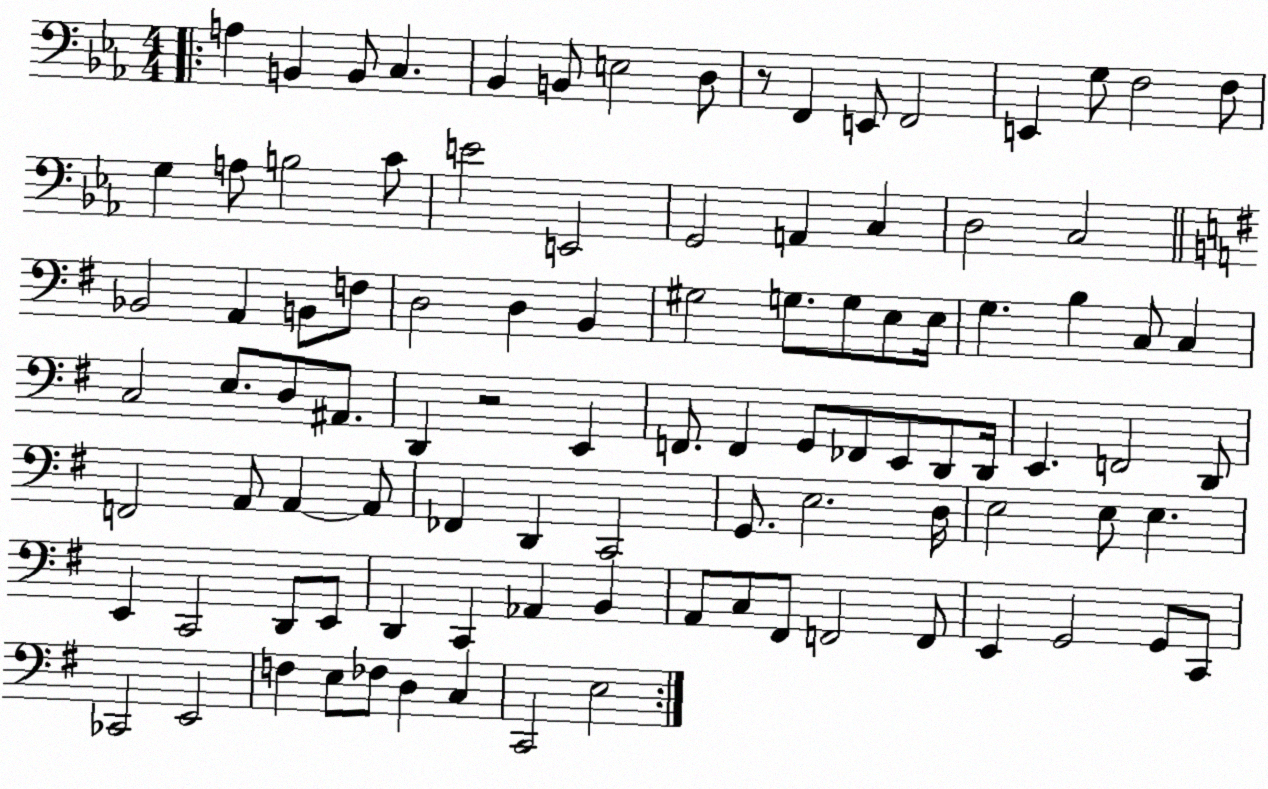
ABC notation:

X:1
T:
M:4/4
L:1/8
K:Eb clef=bass
|: =A,2 =B,,2 =B,, C,3 | B,,2 =B,, =E,4 D, | z F,,2 =E,, F,,4 | =E,,2 G, F,4 F, |
G,2 =A, =B,4 C | =E4 =E,,4 | G,,4 =A,,2 C,2 | D,4 C,4 ||
K:Em clef=bass
_B,,4 A,,2 =B,, =F, | D,4 D,2 B,,2 | ^G,4 =G,3/2 =G, E, E,/2 | G,3 B,2 C, C,2 |
C,4 E,3/2 D, ^A,,3/2 | D,,2 z4 E,,2 | =F,,3/2 =F,,2 G,, _F,, E,, D,, D,,/2 | E,,3 =F,,4 D,, |
=F,,4 A,, A,,2- A,, | _F,,2 D,,2 C,,4 | G,,3/2 E,6 D,/2 | E,4 E, E,3 |
E,,2 C,,4 D,, E,, | D,,2 C,,2 _A,,2 B,,2 | A,, C, F,, =F,,4 =F,, | E,,2 G,,4 G,, C,, |
_C,,4 E,,4 | =F,2 E, _F, D,2 C,2 | C,,4 E,4 :|